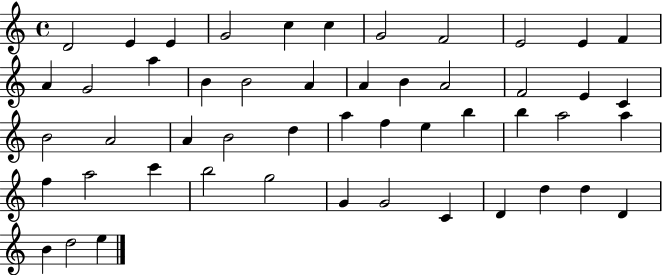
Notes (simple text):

D4/h E4/q E4/q G4/h C5/q C5/q G4/h F4/h E4/h E4/q F4/q A4/q G4/h A5/q B4/q B4/h A4/q A4/q B4/q A4/h F4/h E4/q C4/q B4/h A4/h A4/q B4/h D5/q A5/q F5/q E5/q B5/q B5/q A5/h A5/q F5/q A5/h C6/q B5/h G5/h G4/q G4/h C4/q D4/q D5/q D5/q D4/q B4/q D5/h E5/q